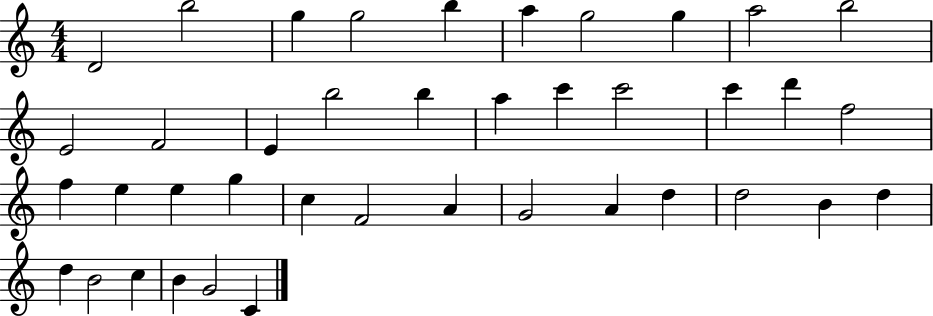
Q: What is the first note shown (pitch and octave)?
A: D4